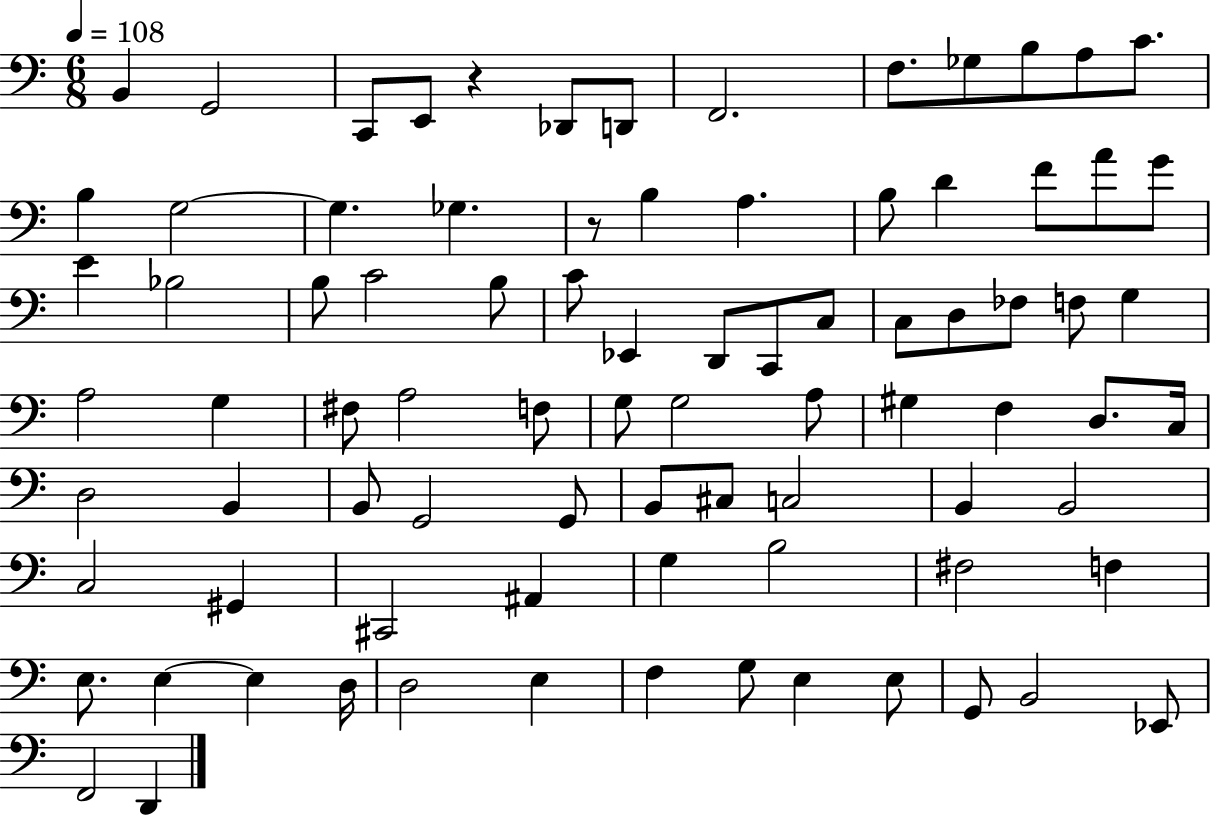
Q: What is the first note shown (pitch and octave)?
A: B2